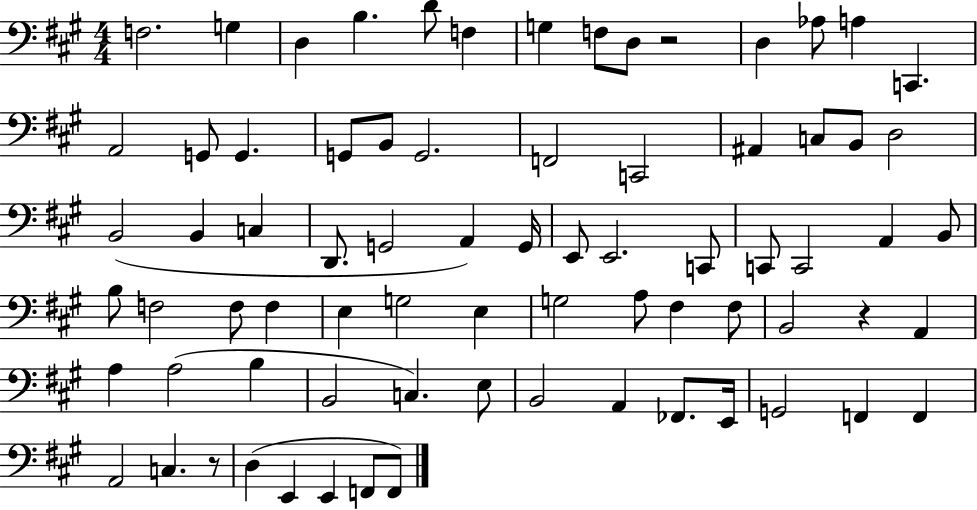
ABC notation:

X:1
T:
M:4/4
L:1/8
K:A clef=bass
=F,6 =G,2 | D,2 B,3 D =F,2 | =G,2 =F, D, z4 | D,2 _A, =A,2 =C,,3 |
A,,4 =G,, =G,,3 | =G,, B,, =G,,6 | =F,,4 =C,,4 | ^A,,2 =C, B,, D,4 |
(B,,4 B,,2 =C,2 | D,,3/2 =G,,4 A,,2) =G,,/2 | E,, E,,6 =C,, | =C,, =C,,4 A,,2 B,, |
B, =F,4 =F, =F,2 | E,2 =G,4 E,2 | =G,4 A, F,2 F, | B,,4 z2 A,,2 |
A,2 (A,4 B,2 | B,,4 =C,3) E, | B,,4 A,,2 _F,,3/2 E,,/2 | =G,,4 =F,,2 =F,,2 |
A,,4 =C,3 z | (D,2 E,,2 E,,2 =F,, =F,,) |]